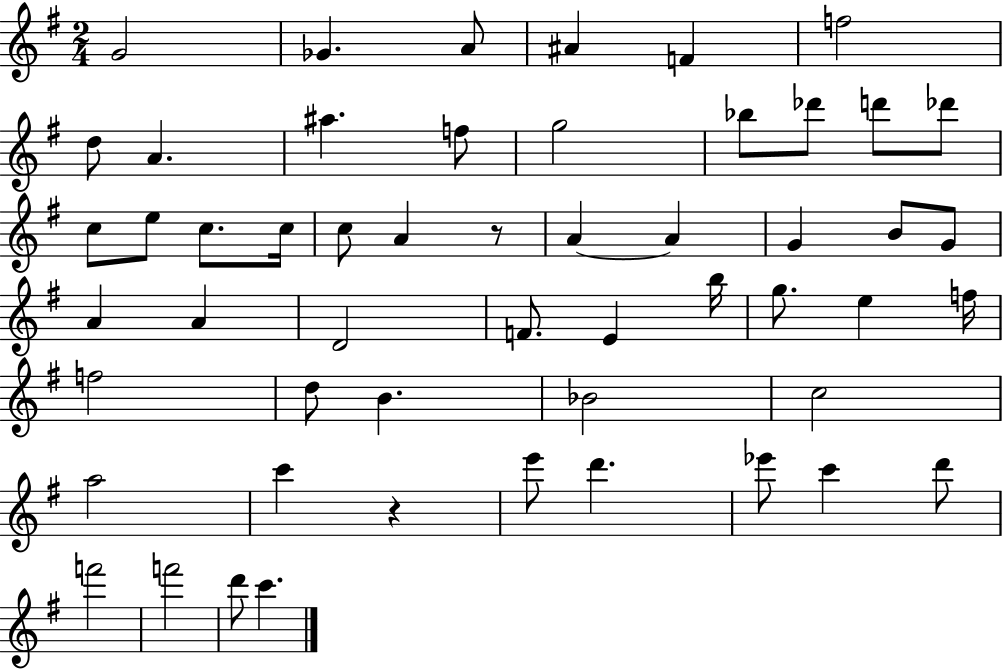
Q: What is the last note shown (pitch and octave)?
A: C6